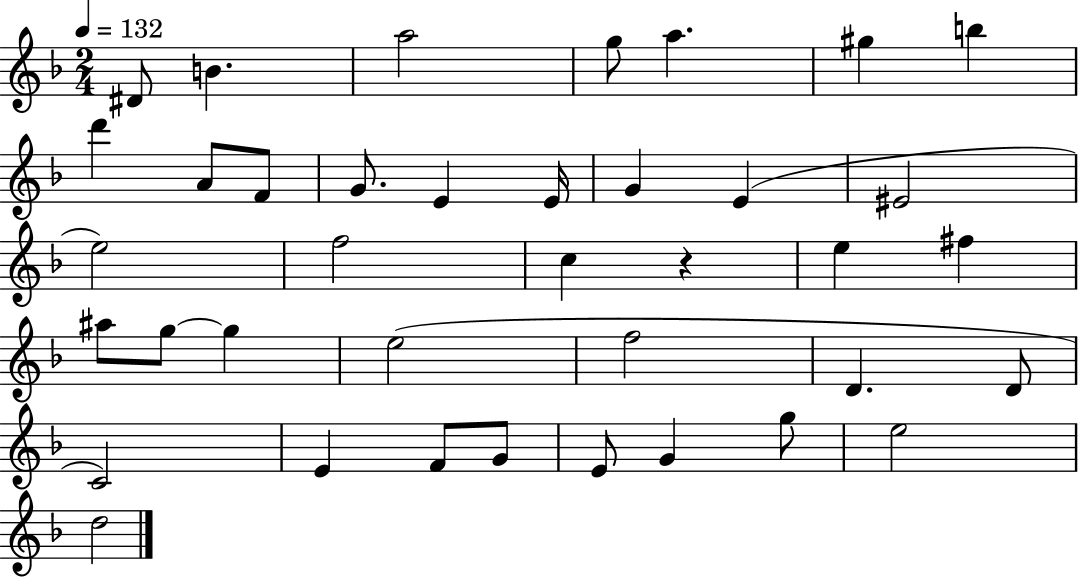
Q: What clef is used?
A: treble